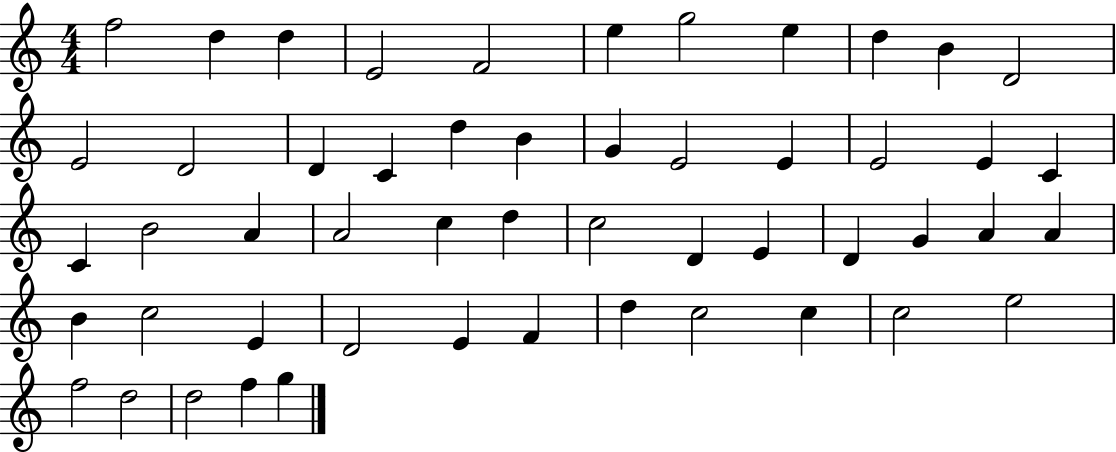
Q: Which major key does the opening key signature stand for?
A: C major